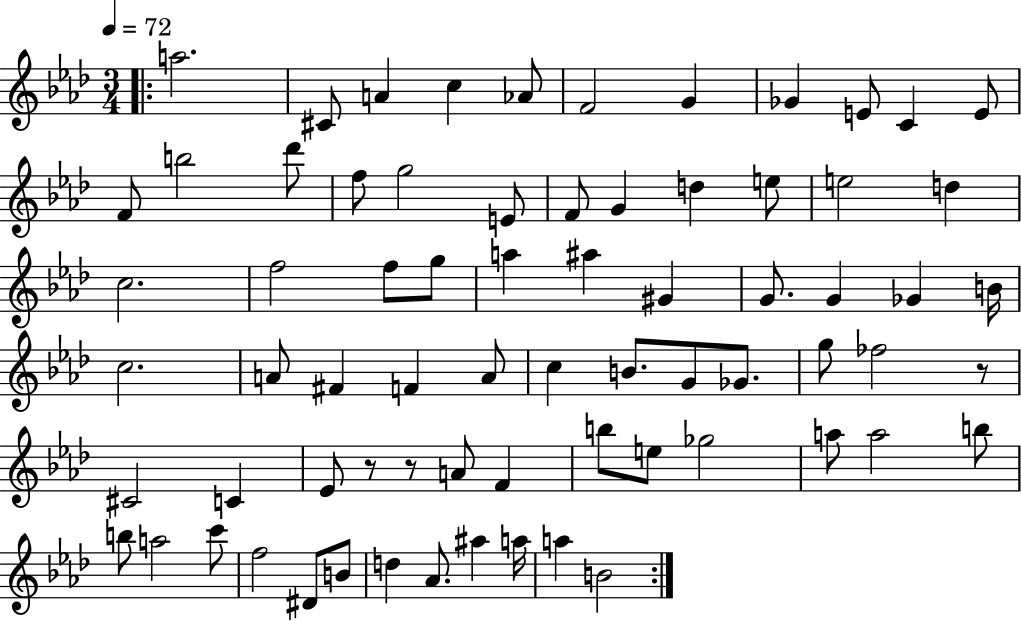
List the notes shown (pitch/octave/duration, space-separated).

A5/h. C#4/e A4/q C5/q Ab4/e F4/h G4/q Gb4/q E4/e C4/q E4/e F4/e B5/h Db6/e F5/e G5/h E4/e F4/e G4/q D5/q E5/e E5/h D5/q C5/h. F5/h F5/e G5/e A5/q A#5/q G#4/q G4/e. G4/q Gb4/q B4/s C5/h. A4/e F#4/q F4/q A4/e C5/q B4/e. G4/e Gb4/e. G5/e Fb5/h R/e C#4/h C4/q Eb4/e R/e R/e A4/e F4/q B5/e E5/e Gb5/h A5/e A5/h B5/e B5/e A5/h C6/e F5/h D#4/e B4/e D5/q Ab4/e. A#5/q A5/s A5/q B4/h